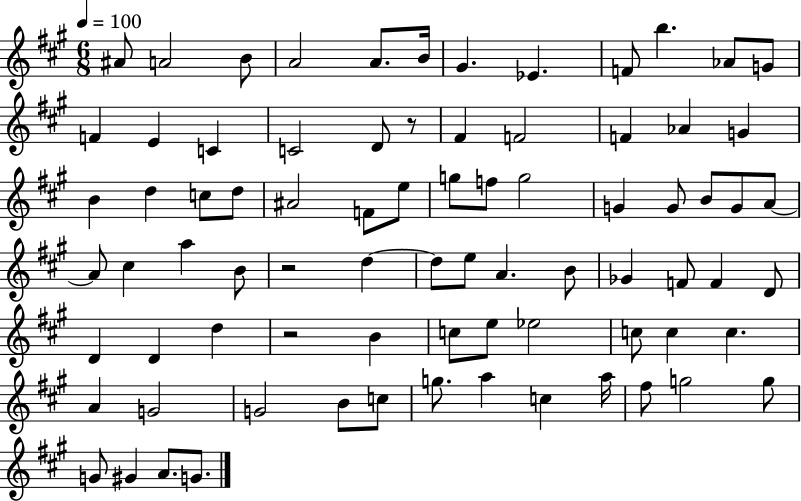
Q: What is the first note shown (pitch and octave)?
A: A#4